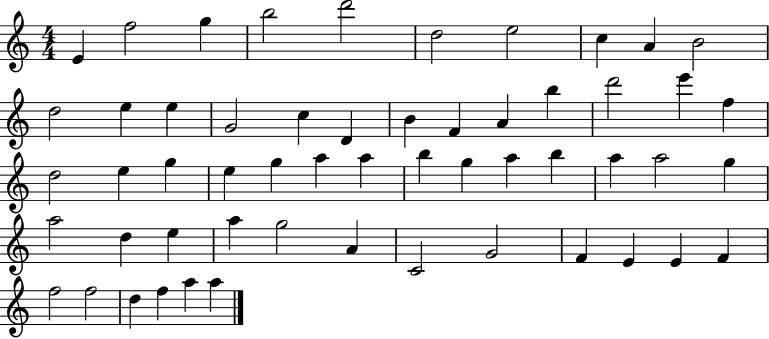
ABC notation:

X:1
T:
M:4/4
L:1/8
K:C
E2 f4 g2 | b4 d'4 | d4 e4 | c2 A2 B4 |
d4 e2 e2 | G4 c2 D2 | B2 F2 A2 b2 | d'4 e'2 f2 |
d4 e2 g2 | e2 g2 a2 a2 | b2 g2 a2 b2 | a2 a4 g2 |
a4 d2 e2 | a2 g4 A2 | C4 G4 | F2 E2 E2 F2 |
f4 f4 | d2 f2 a2 a2 |]